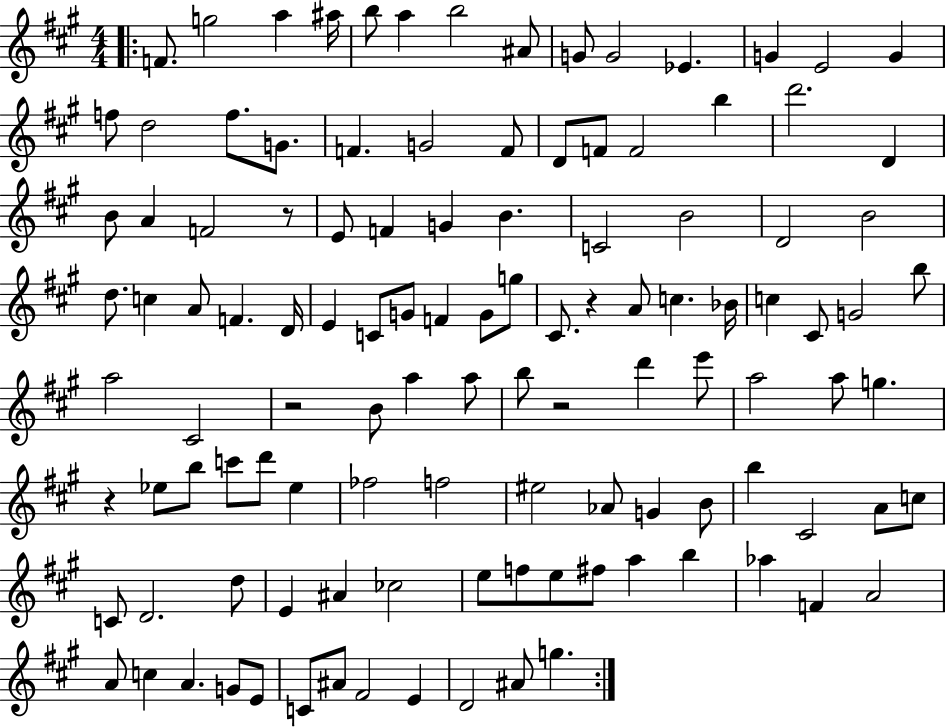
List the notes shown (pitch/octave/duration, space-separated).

F4/e. G5/h A5/q A#5/s B5/e A5/q B5/h A#4/e G4/e G4/h Eb4/q. G4/q E4/h G4/q F5/e D5/h F5/e. G4/e. F4/q. G4/h F4/e D4/e F4/e F4/h B5/q D6/h. D4/q B4/e A4/q F4/h R/e E4/e F4/q G4/q B4/q. C4/h B4/h D4/h B4/h D5/e. C5/q A4/e F4/q. D4/s E4/q C4/e G4/e F4/q G4/e G5/e C#4/e. R/q A4/e C5/q. Bb4/s C5/q C#4/e G4/h B5/e A5/h C#4/h R/h B4/e A5/q A5/e B5/e R/h D6/q E6/e A5/h A5/e G5/q. R/q Eb5/e B5/e C6/e D6/e Eb5/q Fb5/h F5/h E#5/h Ab4/e G4/q B4/e B5/q C#4/h A4/e C5/e C4/e D4/h. D5/e E4/q A#4/q Cb5/h E5/e F5/e E5/e F#5/e A5/q B5/q Ab5/q F4/q A4/h A4/e C5/q A4/q. G4/e E4/e C4/e A#4/e F#4/h E4/q D4/h A#4/e G5/q.